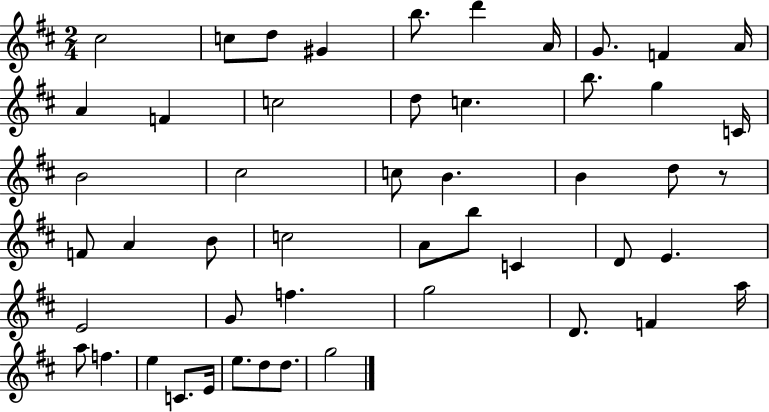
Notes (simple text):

C#5/h C5/e D5/e G#4/q B5/e. D6/q A4/s G4/e. F4/q A4/s A4/q F4/q C5/h D5/e C5/q. B5/e. G5/q C4/s B4/h C#5/h C5/e B4/q. B4/q D5/e R/e F4/e A4/q B4/e C5/h A4/e B5/e C4/q D4/e E4/q. E4/h G4/e F5/q. G5/h D4/e. F4/q A5/s A5/e F5/q. E5/q C4/e. E4/s E5/e. D5/e D5/e. G5/h